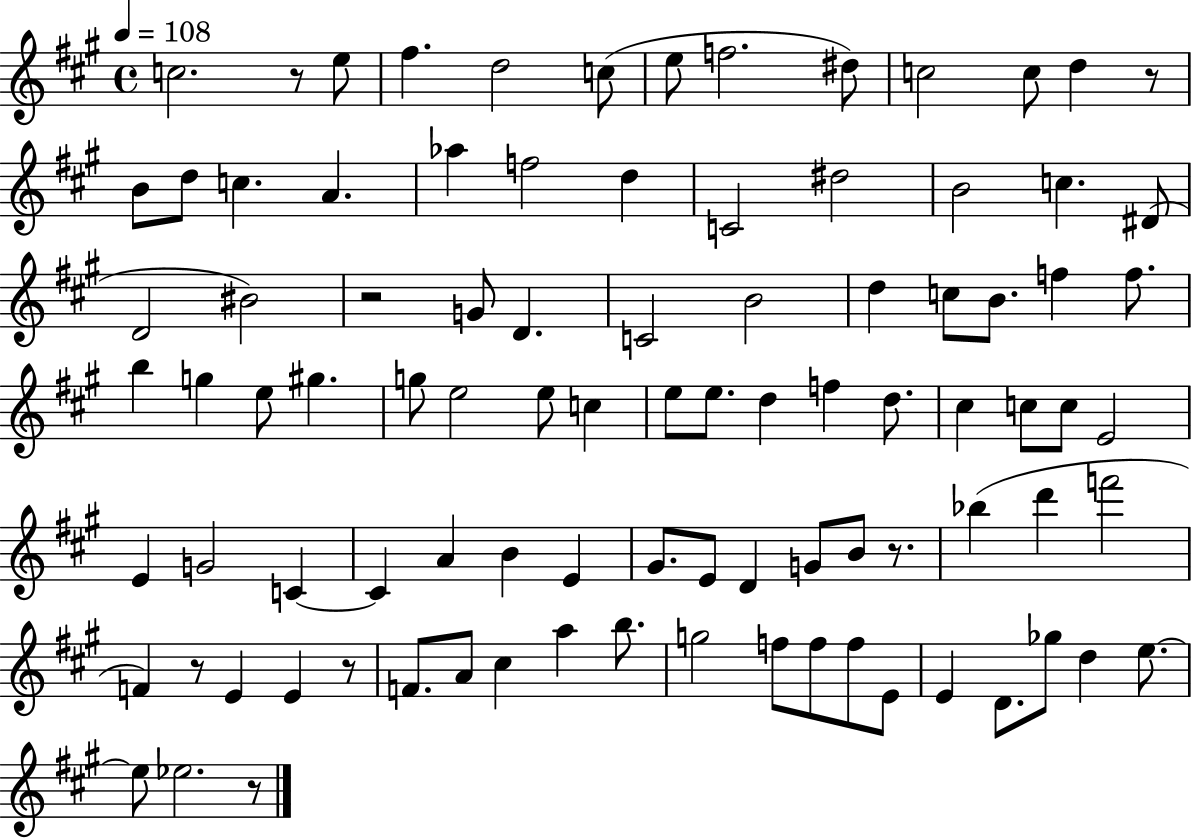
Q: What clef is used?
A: treble